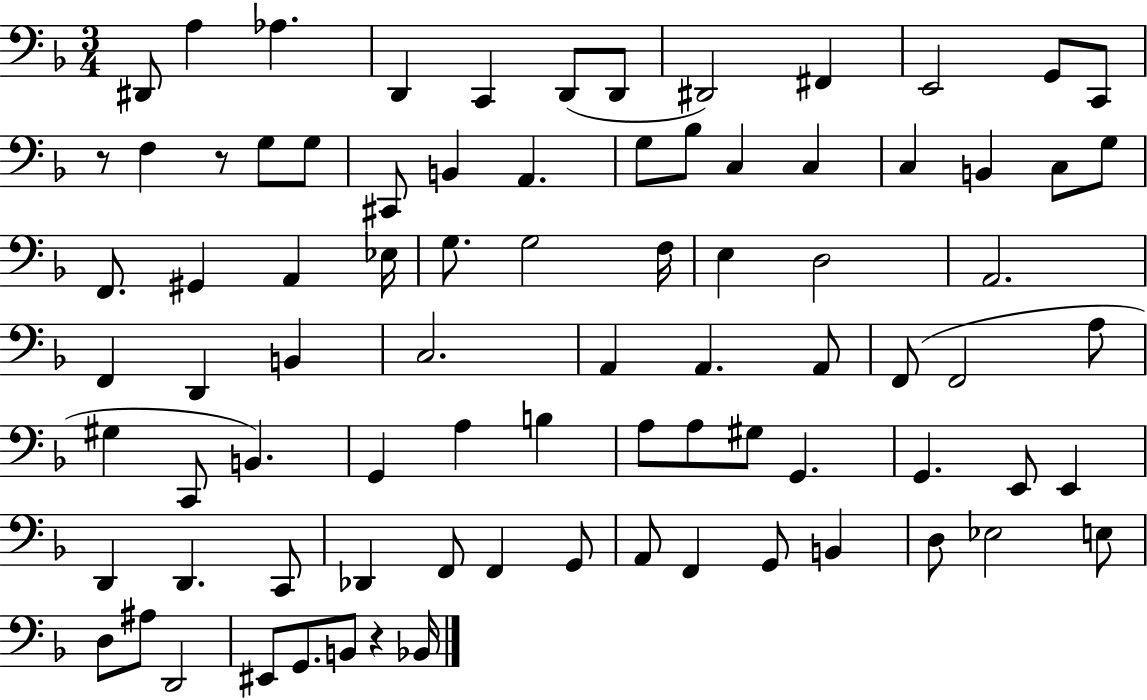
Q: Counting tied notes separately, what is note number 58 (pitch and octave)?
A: E2